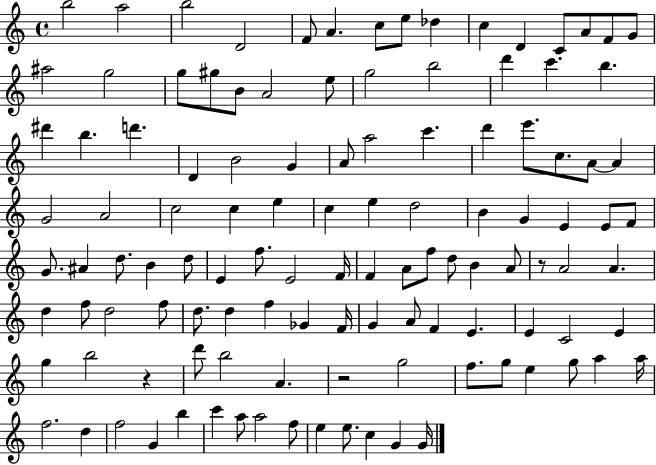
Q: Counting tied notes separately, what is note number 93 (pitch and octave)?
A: G5